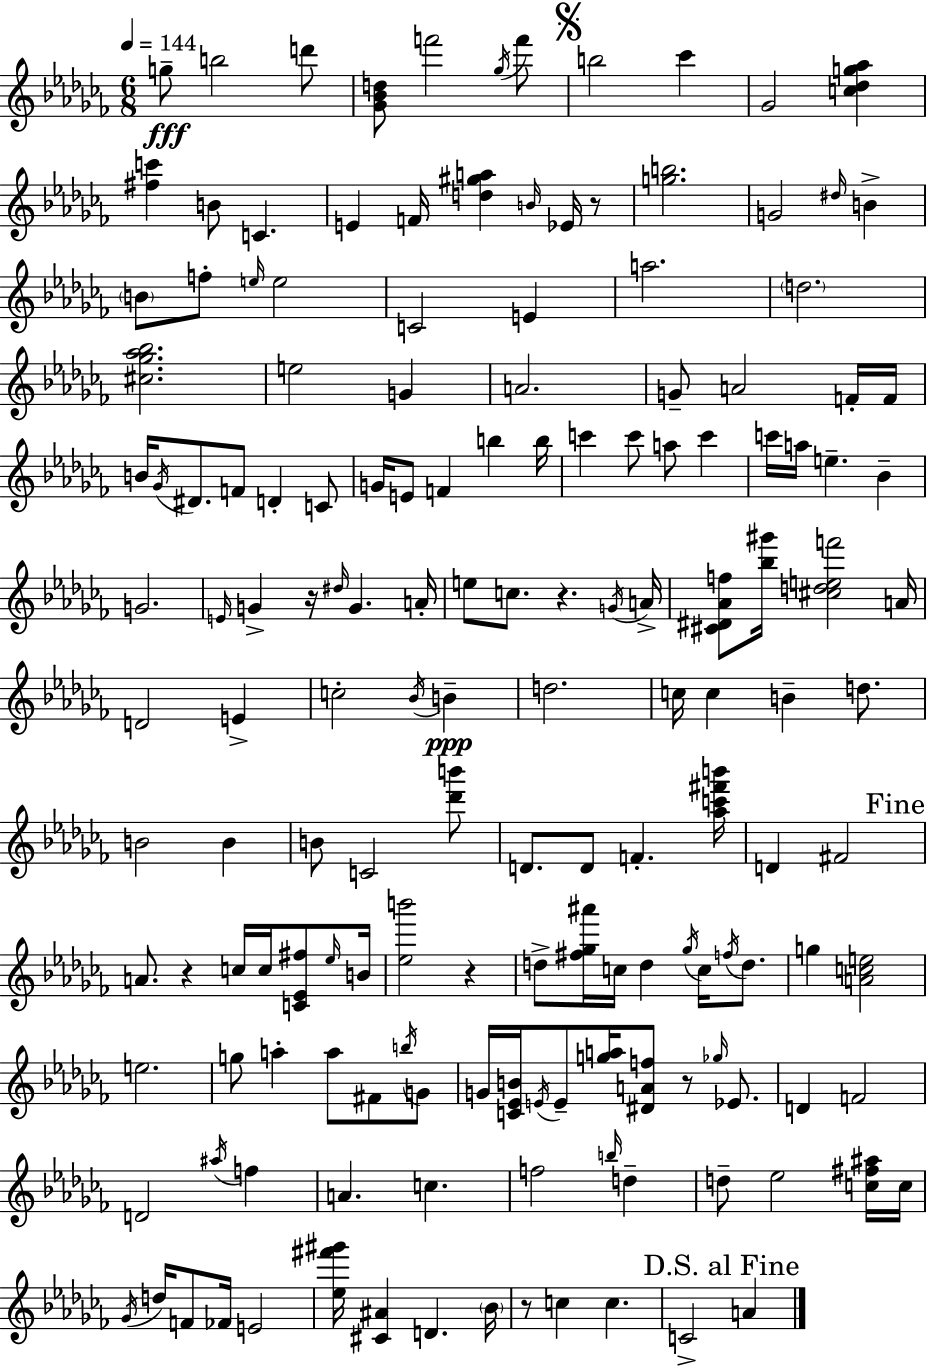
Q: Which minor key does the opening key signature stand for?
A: Ab minor